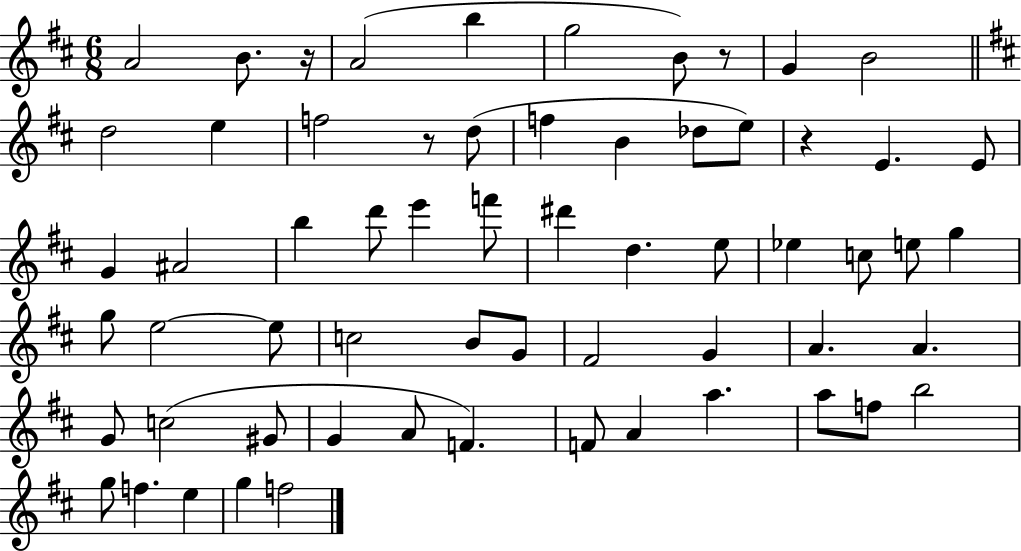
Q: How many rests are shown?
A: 4